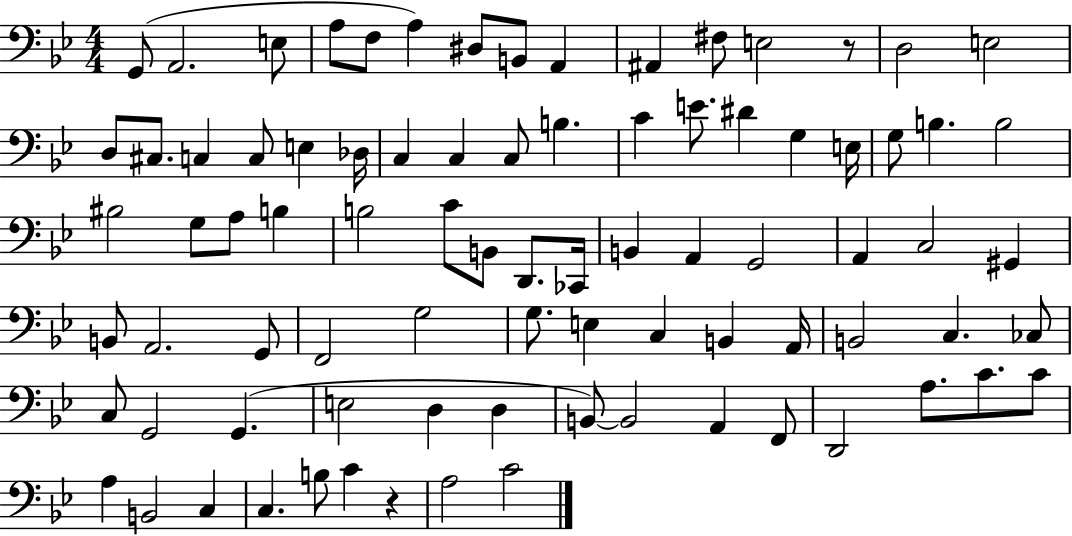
G2/e A2/h. E3/e A3/e F3/e A3/q D#3/e B2/e A2/q A#2/q F#3/e E3/h R/e D3/h E3/h D3/e C#3/e. C3/q C3/e E3/q Db3/s C3/q C3/q C3/e B3/q. C4/q E4/e. D#4/q G3/q E3/s G3/e B3/q. B3/h B#3/h G3/e A3/e B3/q B3/h C4/e B2/e D2/e. Cb2/s B2/q A2/q G2/h A2/q C3/h G#2/q B2/e A2/h. G2/e F2/h G3/h G3/e. E3/q C3/q B2/q A2/s B2/h C3/q. Cb3/e C3/e G2/h G2/q. E3/h D3/q D3/q B2/e B2/h A2/q F2/e D2/h A3/e. C4/e. C4/e A3/q B2/h C3/q C3/q. B3/e C4/q R/q A3/h C4/h